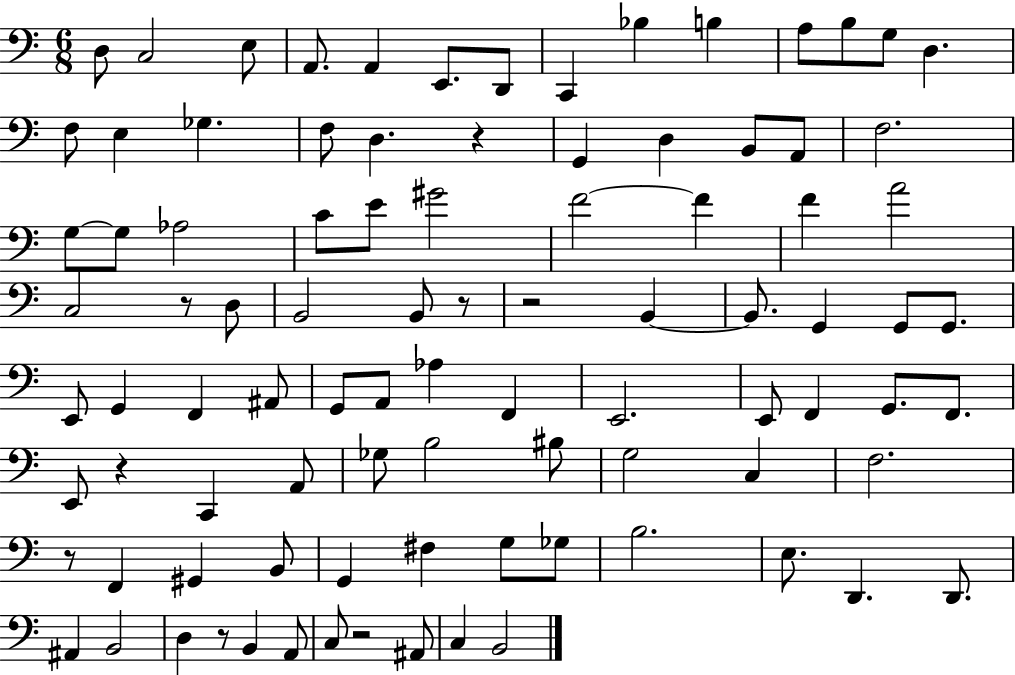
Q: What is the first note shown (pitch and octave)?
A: D3